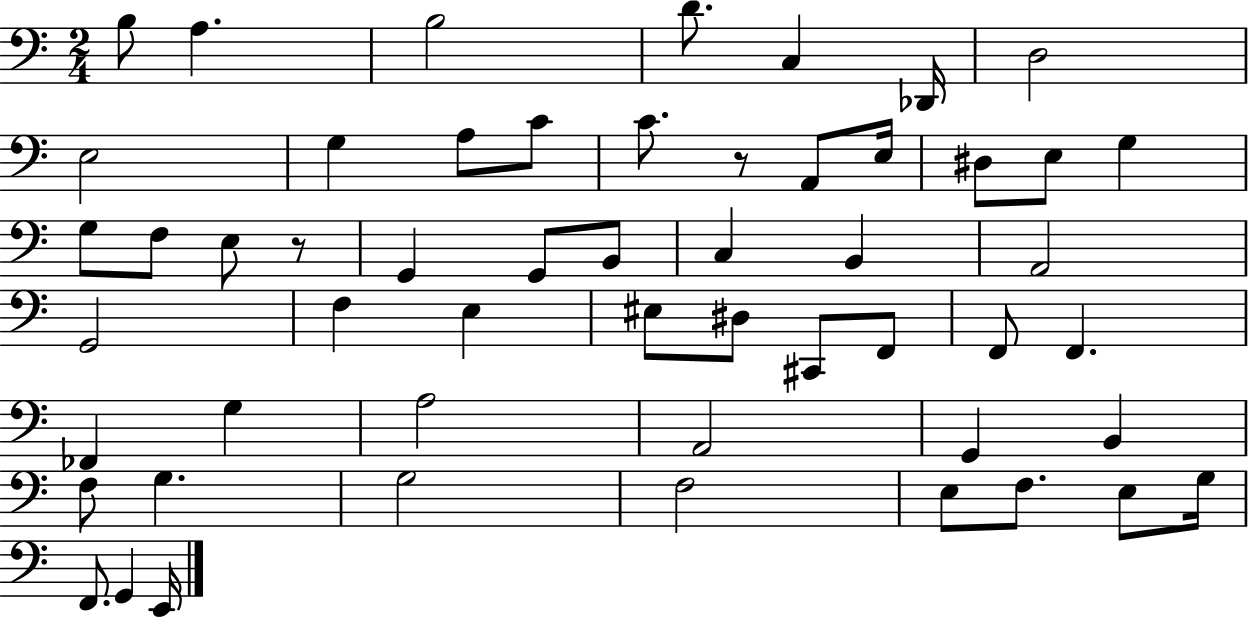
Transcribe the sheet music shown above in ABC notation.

X:1
T:
M:2/4
L:1/8
K:C clef=bass
B, A,3 | B,4 | D3/2 C,2 _D,,/2 | D,4 |
E,4 | G,2 A, C | C3/2 z A,, E,/2 | ^D, E, G,2 |
G, F, E, z | G,,2 G,, B,, | C,2 B,,2 | A,,4 |
G,,4 | F,2 E,2 | ^E, ^D, ^C,, F,, | F,, F,,3 |
_F,,2 G,2 | A,4 | A,,4 | G,,2 B,,2 |
F, G,3 | G,4 | F,4 | E, F,3/2 E, G,/2 |
F,,3/2 G,,2 E,,/2 |]